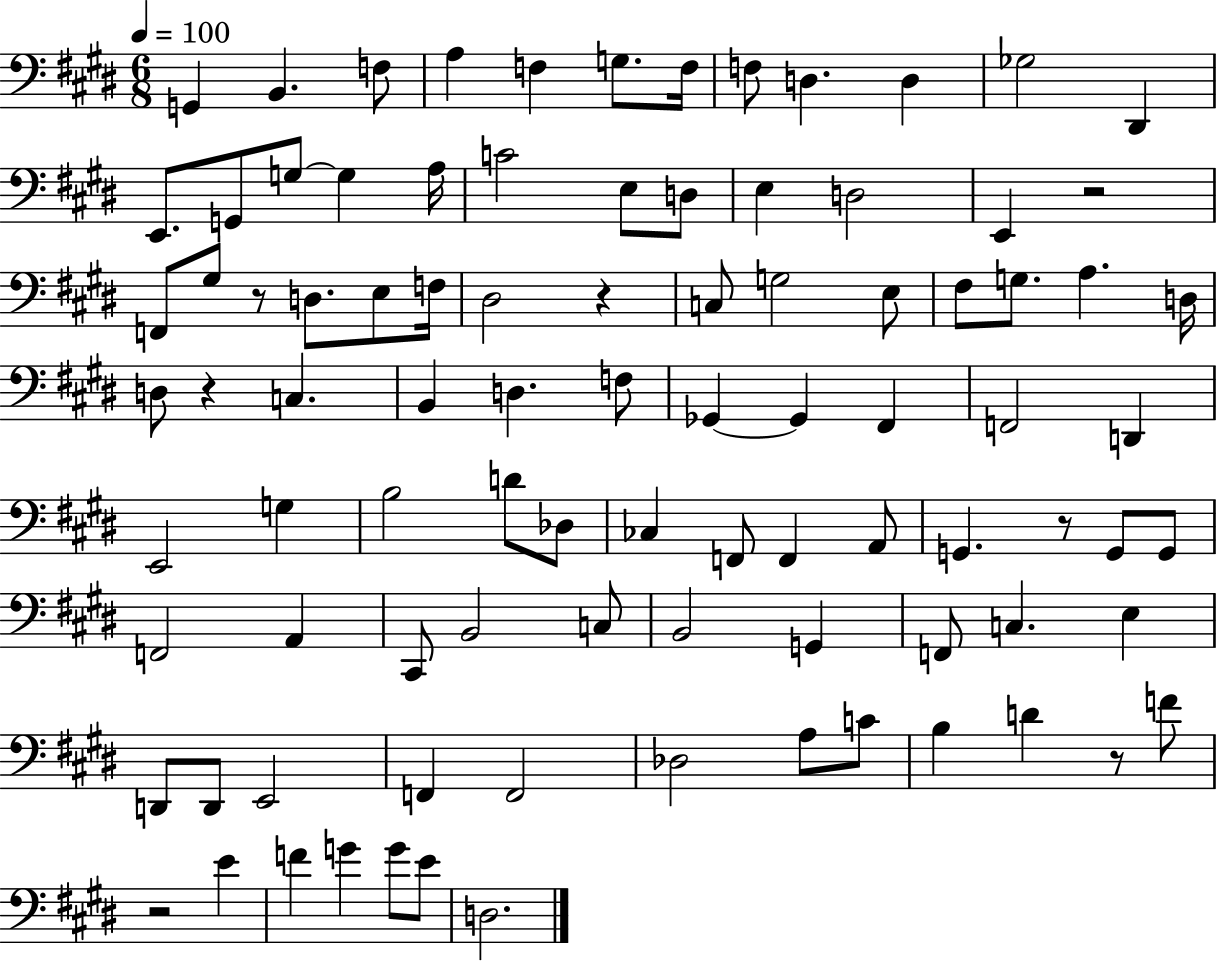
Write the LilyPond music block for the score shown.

{
  \clef bass
  \numericTimeSignature
  \time 6/8
  \key e \major
  \tempo 4 = 100
  g,4 b,4. f8 | a4 f4 g8. f16 | f8 d4. d4 | ges2 dis,4 | \break e,8. g,8 g8~ g4 a16 | c'2 e8 d8 | e4 d2 | e,4 r2 | \break f,8 gis8 r8 d8. e8 f16 | dis2 r4 | c8 g2 e8 | fis8 g8. a4. d16 | \break d8 r4 c4. | b,4 d4. f8 | ges,4~ ges,4 fis,4 | f,2 d,4 | \break e,2 g4 | b2 d'8 des8 | ces4 f,8 f,4 a,8 | g,4. r8 g,8 g,8 | \break f,2 a,4 | cis,8 b,2 c8 | b,2 g,4 | f,8 c4. e4 | \break d,8 d,8 e,2 | f,4 f,2 | des2 a8 c'8 | b4 d'4 r8 f'8 | \break r2 e'4 | f'4 g'4 g'8 e'8 | d2. | \bar "|."
}